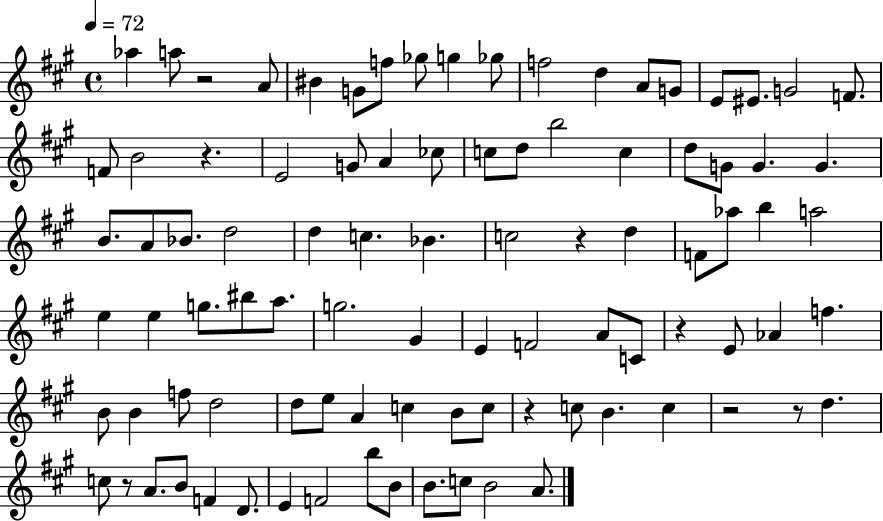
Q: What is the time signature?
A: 4/4